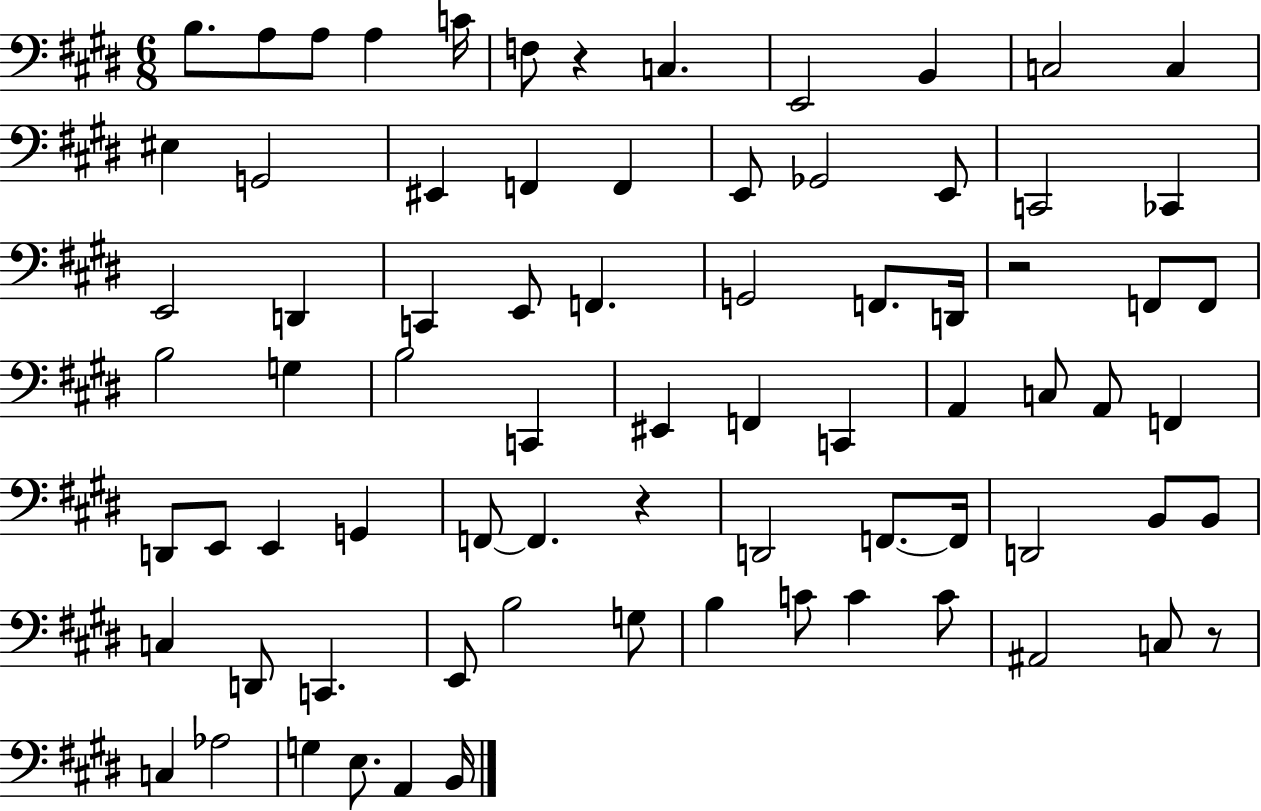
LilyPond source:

{
  \clef bass
  \numericTimeSignature
  \time 6/8
  \key e \major
  b8. a8 a8 a4 c'16 | f8 r4 c4. | e,2 b,4 | c2 c4 | \break eis4 g,2 | eis,4 f,4 f,4 | e,8 ges,2 e,8 | c,2 ces,4 | \break e,2 d,4 | c,4 e,8 f,4. | g,2 f,8. d,16 | r2 f,8 f,8 | \break b2 g4 | b2 c,4 | eis,4 f,4 c,4 | a,4 c8 a,8 f,4 | \break d,8 e,8 e,4 g,4 | f,8~ f,4. r4 | d,2 f,8.~ f,16 | d,2 b,8 b,8 | \break c4 d,8 c,4. | e,8 b2 g8 | b4 c'8 c'4 c'8 | ais,2 c8 r8 | \break c4 aes2 | g4 e8. a,4 b,16 | \bar "|."
}